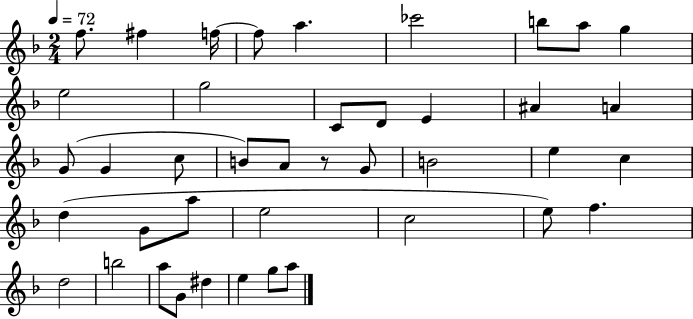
X:1
T:
M:2/4
L:1/8
Q:1/4=72
K:F
f3/2 ^f2 =f/2- | f a3 | _c'4 | =b a g2 |
e4 | g4 | C D E2 | ^A2 =A2 |
(G G2 c | =B) A z G | =B4 | e2 c2 |
(d2 G a | e4 | c4 | e) f3 |
d4 | =b4 | a G ^d2 | e2 g a |]